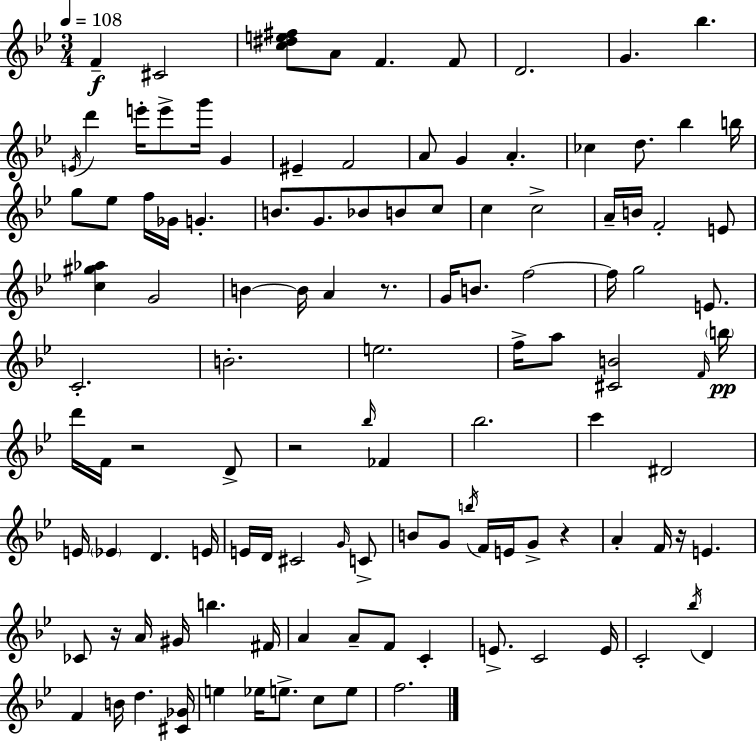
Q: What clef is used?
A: treble